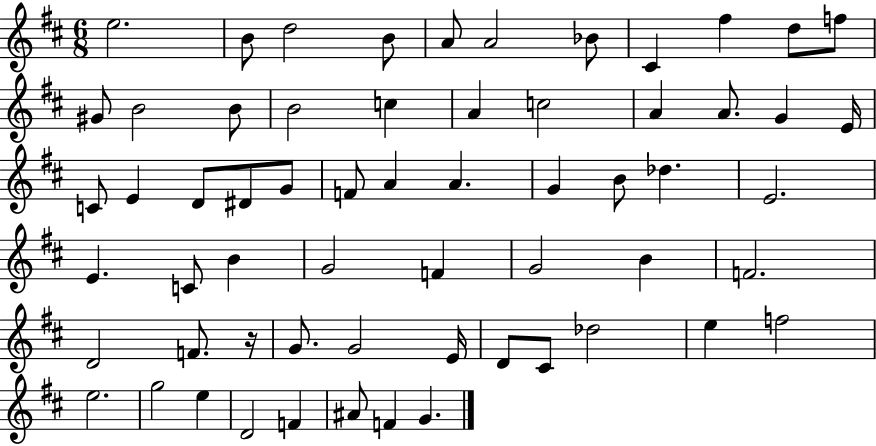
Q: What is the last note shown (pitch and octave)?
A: G4